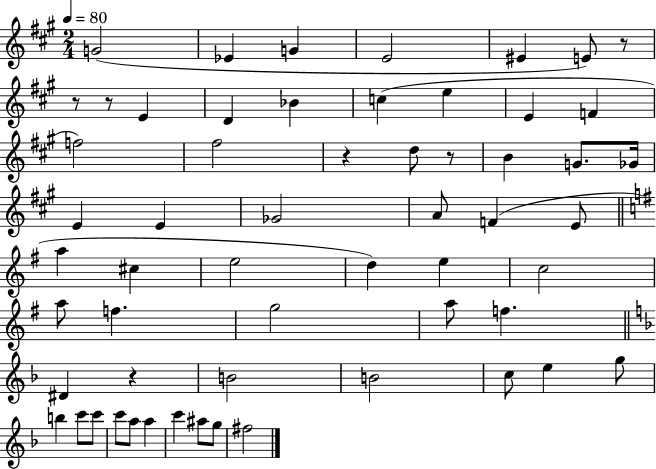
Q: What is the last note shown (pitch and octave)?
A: F#5